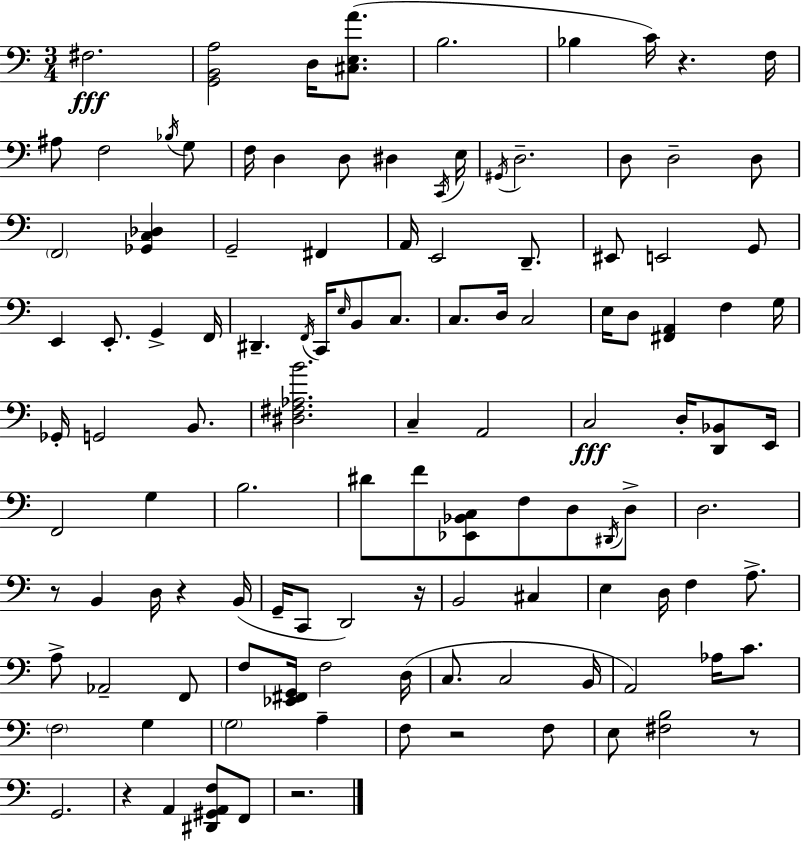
F#3/h. [G2,B2,A3]/h D3/s [C#3,E3,A4]/e. B3/h. Bb3/q C4/s R/q. F3/s A#3/e F3/h {Bb3/s} G3/e F3/s D3/q D3/e D#3/q {C2/s} E3/s {G#2/s} D3/h. D3/e D3/h D3/e F2/h [Gb2,C3,Db3]/q G2/h F#2/q A2/s E2/h D2/e. E#2/e E2/h G2/e E2/q E2/e. G2/q F2/s D#2/q. {F2/s} C2/s {E3/s} B2/e C3/e. C3/e. D3/s C3/h E3/s D3/e [F#2,A2]/q F3/q G3/s Gb2/s G2/h B2/e. [D#3,F#3,Ab3,B4]/h. C3/q A2/h C3/h D3/s [D2,Bb2]/e E2/s F2/h G3/q B3/h. D#4/e F4/e [Eb2,Bb2,C3]/e F3/e D3/e {D#2/s} D3/e D3/h. R/e B2/q D3/s R/q B2/s G2/s C2/e D2/h R/s B2/h C#3/q E3/q D3/s F3/q A3/e. A3/e Ab2/h F2/e F3/e [Eb2,F#2,G2]/s F3/h D3/s C3/e. C3/h B2/s A2/h Ab3/s C4/e. F3/h G3/q G3/h A3/q F3/e R/h F3/e E3/e [F#3,B3]/h R/e G2/h. R/q A2/q [D#2,G#2,A2,F3]/e F2/e R/h.